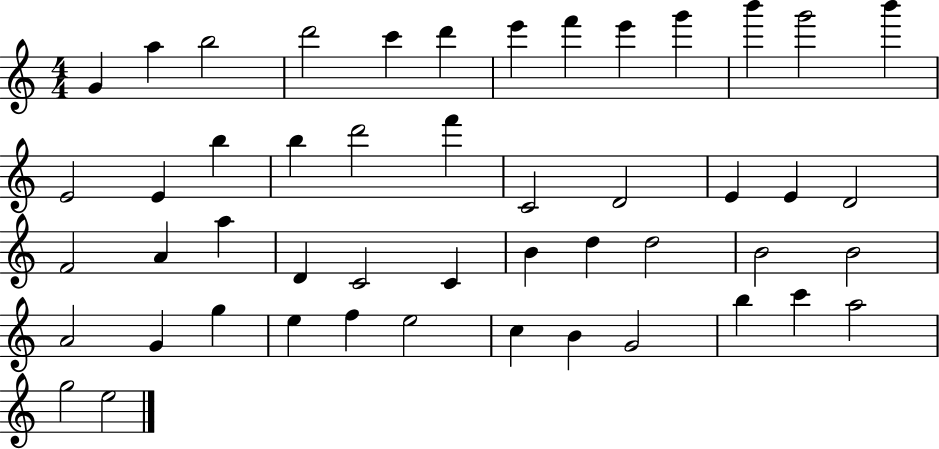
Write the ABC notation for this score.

X:1
T:
M:4/4
L:1/8
K:C
G2 a2 b4 | d'4 c'2 d'2 | e'2 f'2 e'2 g'2 | b'2 g'4 b'2 |
E4 E2 b2 | b2 d'4 f'2 | C4 D4 | E2 E2 D4 |
F4 A2 a2 | D2 C4 C2 | B2 d2 d4 | B4 B4 |
A4 G2 g2 | e2 f2 e4 | c2 B2 G4 | b2 c'2 a4 |
g4 e4 |]